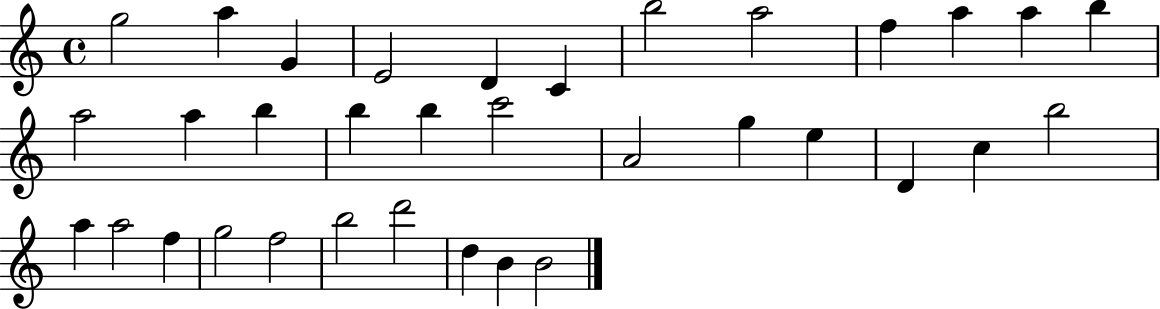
X:1
T:
M:C
L:1/8
K:C
g4 a2 G2 | E4 D2 C2 | b4 a4 | f2 a2 a2 b2 |
a4 a2 b2 | b2 b2 c'4 | A4 g2 e2 | D2 c2 b4 |
a2 a4 f2 | g4 f4 | b4 d'4 | d2 B2 B4 |]